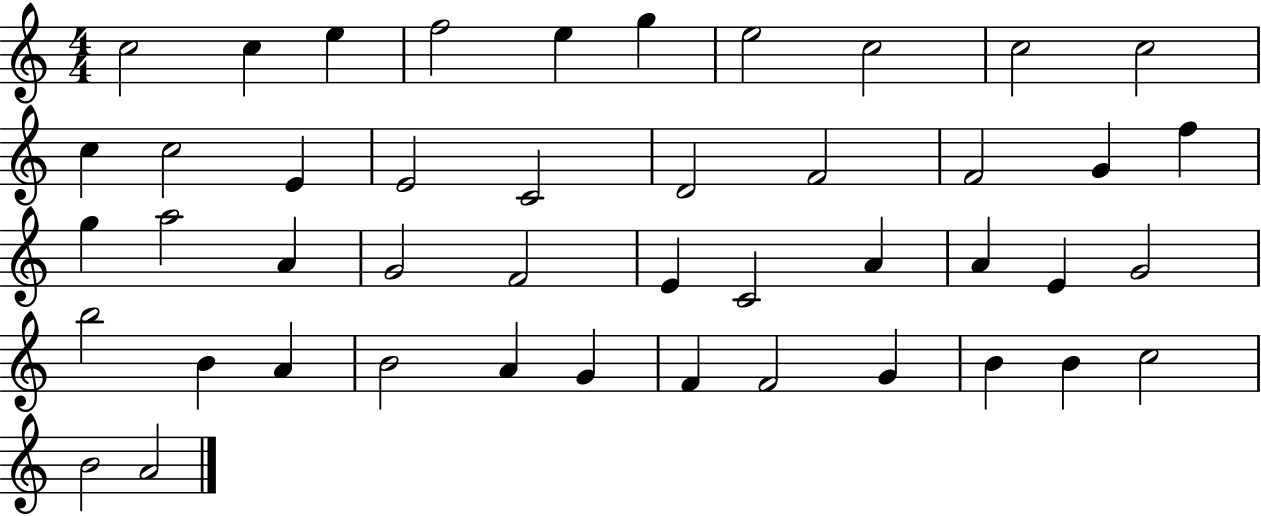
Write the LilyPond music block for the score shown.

{
  \clef treble
  \numericTimeSignature
  \time 4/4
  \key c \major
  c''2 c''4 e''4 | f''2 e''4 g''4 | e''2 c''2 | c''2 c''2 | \break c''4 c''2 e'4 | e'2 c'2 | d'2 f'2 | f'2 g'4 f''4 | \break g''4 a''2 a'4 | g'2 f'2 | e'4 c'2 a'4 | a'4 e'4 g'2 | \break b''2 b'4 a'4 | b'2 a'4 g'4 | f'4 f'2 g'4 | b'4 b'4 c''2 | \break b'2 a'2 | \bar "|."
}